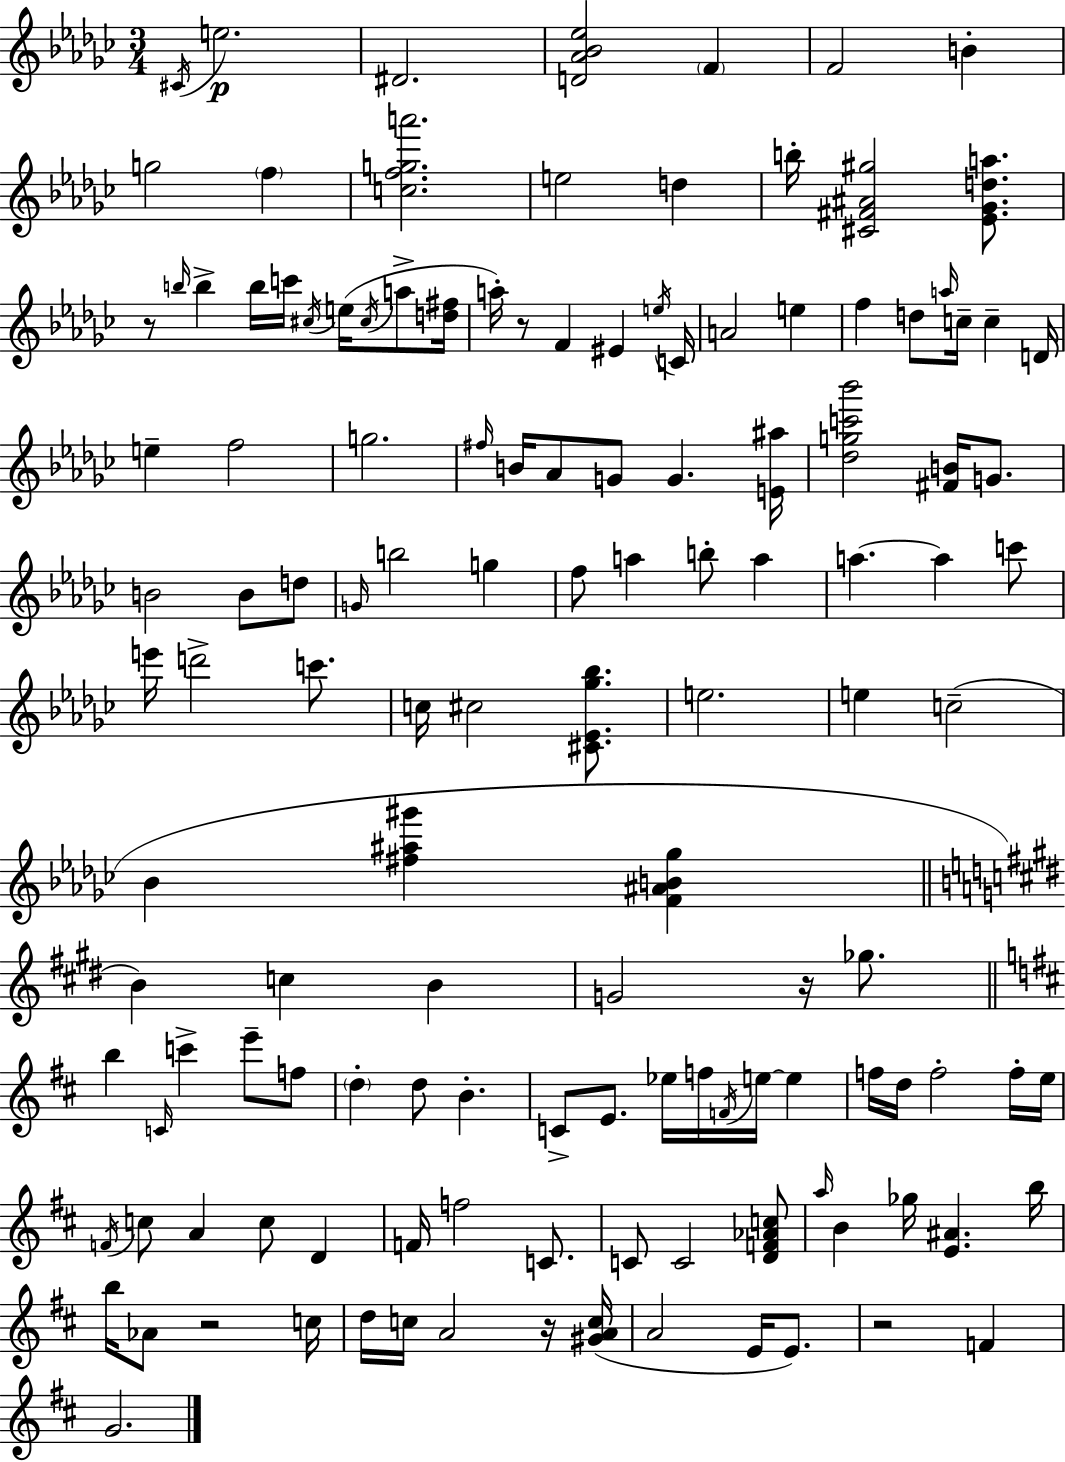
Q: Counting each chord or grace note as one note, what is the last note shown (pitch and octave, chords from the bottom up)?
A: G4